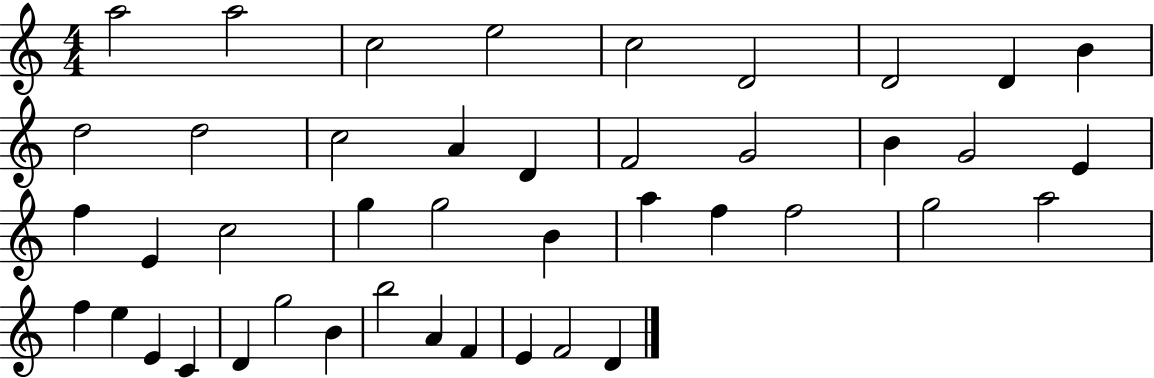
X:1
T:
M:4/4
L:1/8
K:C
a4 a4 | c4 e4 | c4 D4 | D4 D2 B2 |
d4 d4 | c4 A2 D2 | F4 G4 | B2 G4 E2 |
f2 E2 c4 | g2 g4 B2 | a2 f2 f4 | g4 a4 |
f2 e2 E2 C2 | D2 g4 B2 | b4 A2 F2 | E2 F4 D2 |]